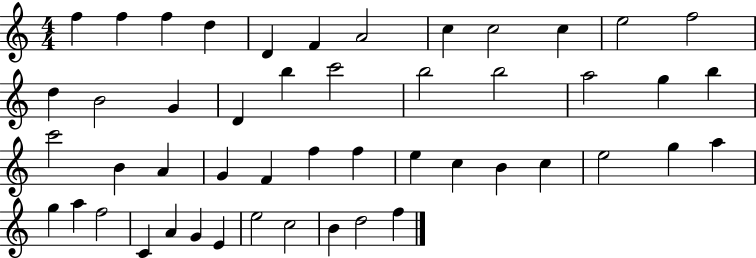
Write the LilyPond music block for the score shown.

{
  \clef treble
  \numericTimeSignature
  \time 4/4
  \key c \major
  f''4 f''4 f''4 d''4 | d'4 f'4 a'2 | c''4 c''2 c''4 | e''2 f''2 | \break d''4 b'2 g'4 | d'4 b''4 c'''2 | b''2 b''2 | a''2 g''4 b''4 | \break c'''2 b'4 a'4 | g'4 f'4 f''4 f''4 | e''4 c''4 b'4 c''4 | e''2 g''4 a''4 | \break g''4 a''4 f''2 | c'4 a'4 g'4 e'4 | e''2 c''2 | b'4 d''2 f''4 | \break \bar "|."
}